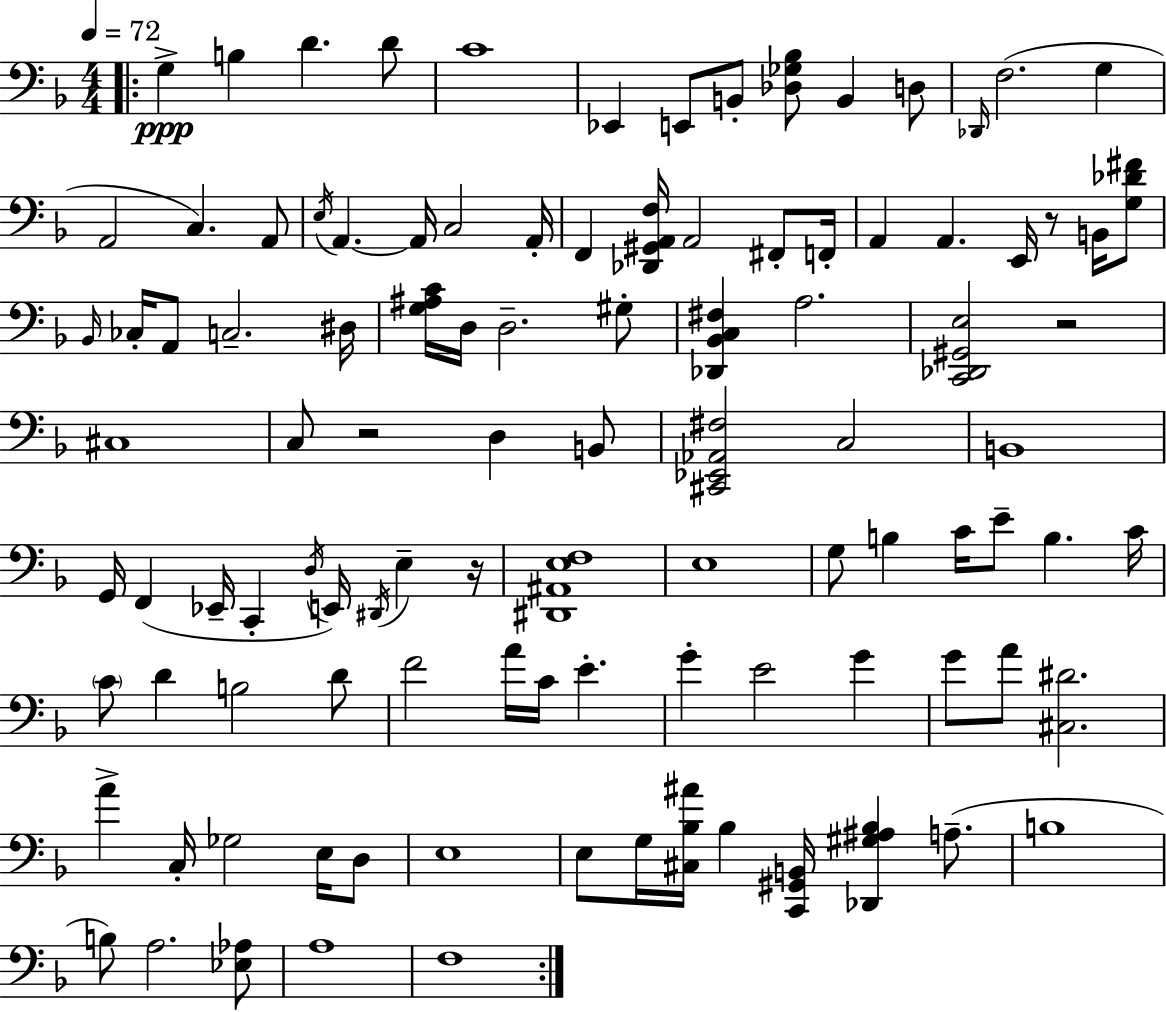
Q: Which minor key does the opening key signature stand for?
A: D minor